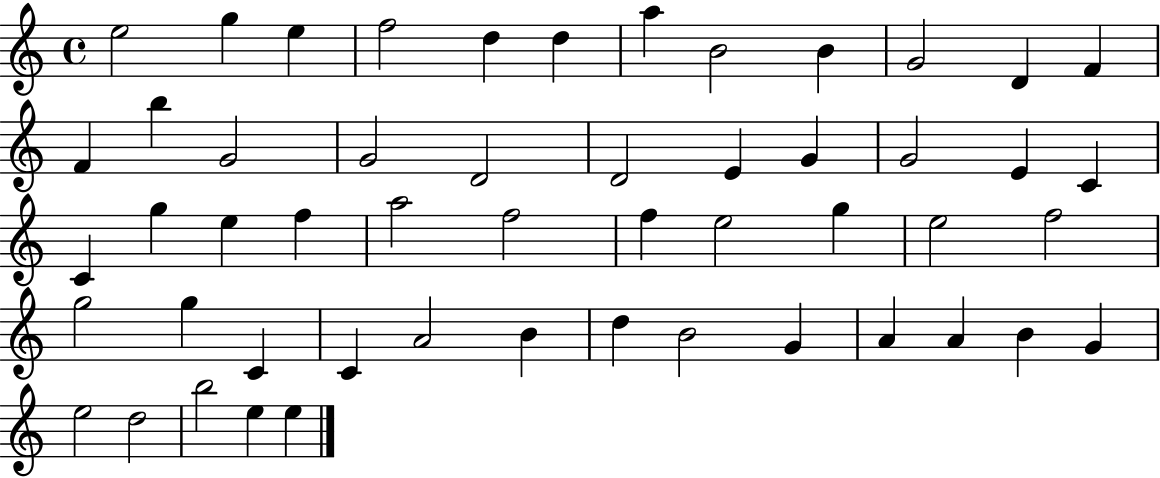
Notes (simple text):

E5/h G5/q E5/q F5/h D5/q D5/q A5/q B4/h B4/q G4/h D4/q F4/q F4/q B5/q G4/h G4/h D4/h D4/h E4/q G4/q G4/h E4/q C4/q C4/q G5/q E5/q F5/q A5/h F5/h F5/q E5/h G5/q E5/h F5/h G5/h G5/q C4/q C4/q A4/h B4/q D5/q B4/h G4/q A4/q A4/q B4/q G4/q E5/h D5/h B5/h E5/q E5/q